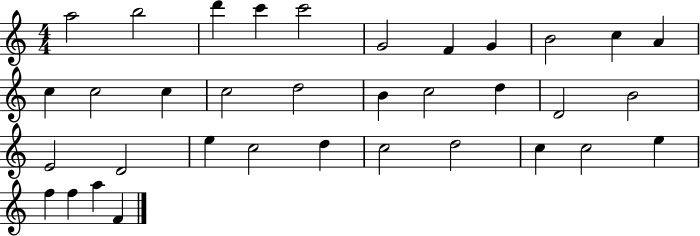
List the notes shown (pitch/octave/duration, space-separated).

A5/h B5/h D6/q C6/q C6/h G4/h F4/q G4/q B4/h C5/q A4/q C5/q C5/h C5/q C5/h D5/h B4/q C5/h D5/q D4/h B4/h E4/h D4/h E5/q C5/h D5/q C5/h D5/h C5/q C5/h E5/q F5/q F5/q A5/q F4/q